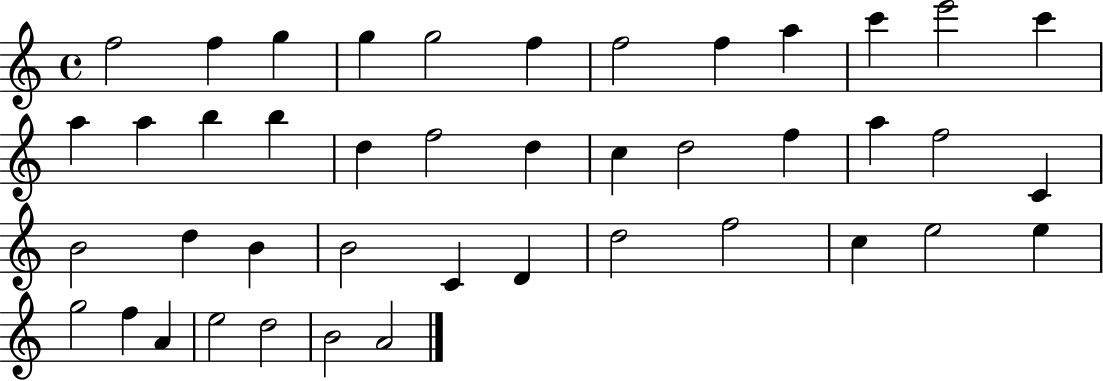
{
  \clef treble
  \time 4/4
  \defaultTimeSignature
  \key c \major
  f''2 f''4 g''4 | g''4 g''2 f''4 | f''2 f''4 a''4 | c'''4 e'''2 c'''4 | \break a''4 a''4 b''4 b''4 | d''4 f''2 d''4 | c''4 d''2 f''4 | a''4 f''2 c'4 | \break b'2 d''4 b'4 | b'2 c'4 d'4 | d''2 f''2 | c''4 e''2 e''4 | \break g''2 f''4 a'4 | e''2 d''2 | b'2 a'2 | \bar "|."
}